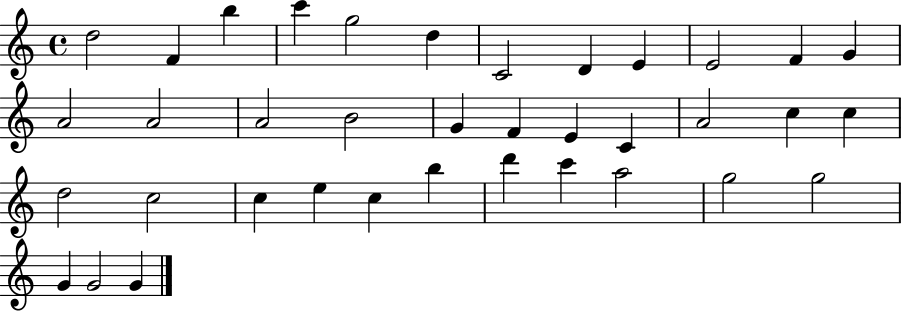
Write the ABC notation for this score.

X:1
T:
M:C
L:1/8
K:C
d4 F2 b2 | c'2 g4 d2 | C4 D2 E2 | E4 F2 G2 |
A4 A4 | A4 B4 | G2 F2 E2 C2 | A4 c2 c2 |
d4 c4 | c2 e2 c2 b2 | d'2 c'2 a4 | g4 g4 |
G2 G4 G2 |]